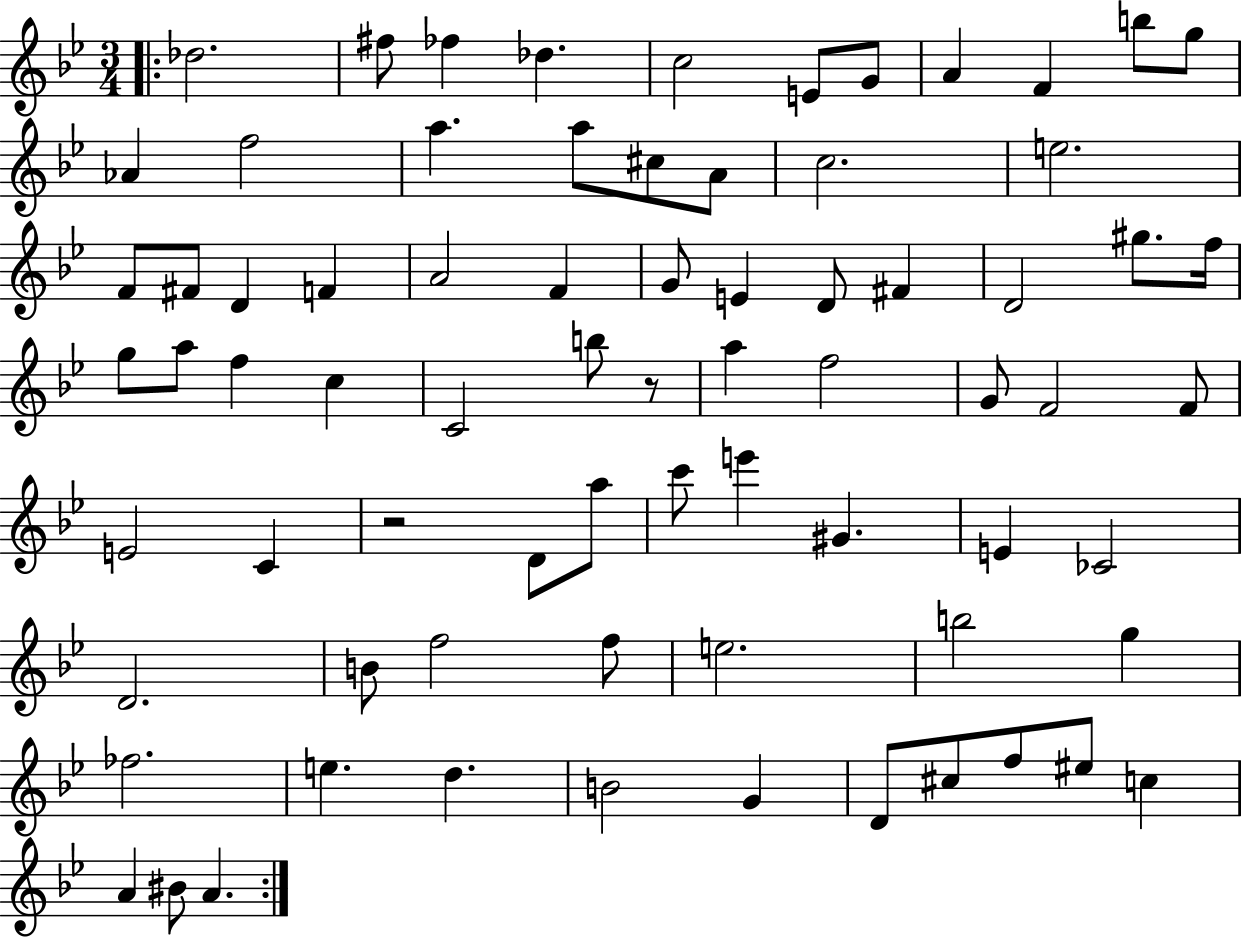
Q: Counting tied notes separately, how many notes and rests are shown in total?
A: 74